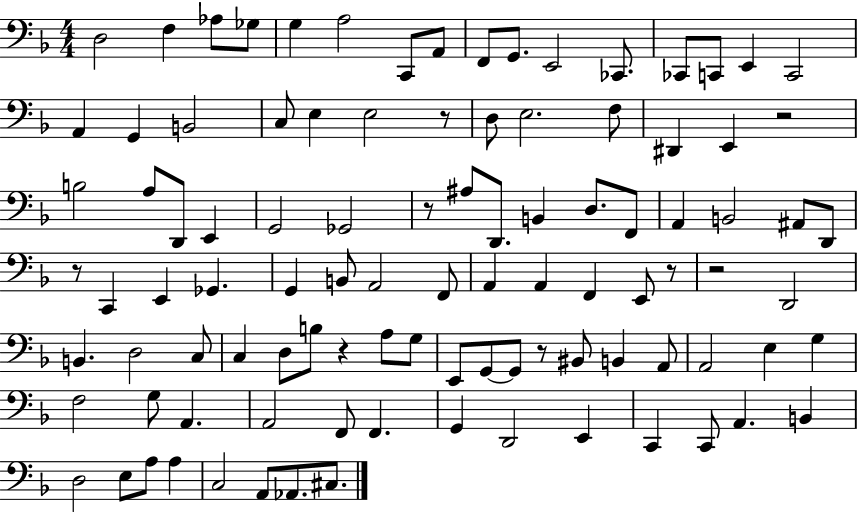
X:1
T:
M:4/4
L:1/8
K:F clef=bass
D,4 F,2 _A, _G, | G,2 A,4 C,, A,, | F,, G,,3/2 E,,4 _C,,3/2 | _C,, =C,, E,,2 =C,,4 |
A,,2 G,,2 =B,,4 | C, E,2 E,4 z | D, E,6 F, | ^D,,2 E,,2 z4 |
=B,4 A, D,, E,,2 | G,,4 _G,,4 | z ^A, D,,3/2 =B,,2 D,3/2 F,, | A,,2 =B,,4 ^A,, D,, |
z C,,2 E,,2 _G,,3 | G,,2 =B,, A,,4 F,, | A,,2 A,,2 F,,2 E,, z | z4 D,,4 |
=B,,3 D,4 C, | C,2 D, =B, z2 A, G, | E,, G,,- G,, z ^B,, =B,,2 A,, | A,,4 E,2 G,2 |
F,4 G, A,,3 | A,,4 F,, F,,3 | G,,2 D,,4 E,,2 | C,,2 C,, A,,3 =B,,2 |
D,4 E, A, A,2 | C,4 A,, _A,,3/2 ^C,3/2 |]